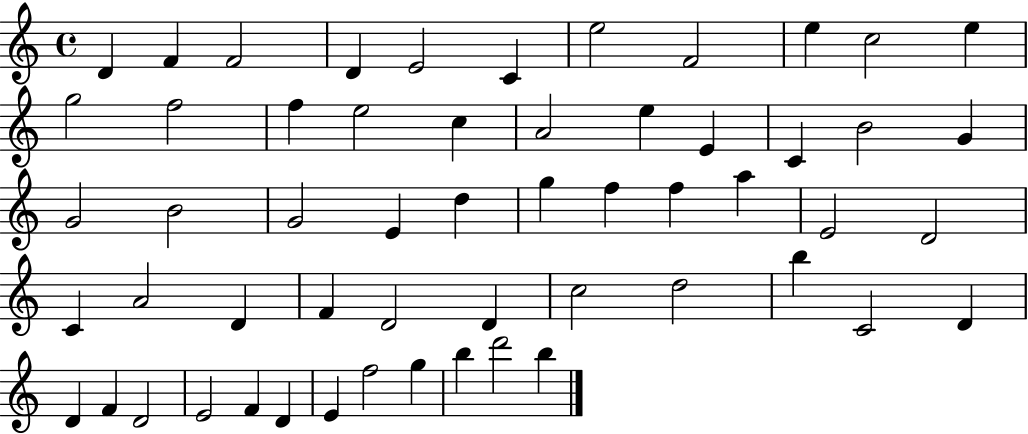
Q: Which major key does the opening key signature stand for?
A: C major